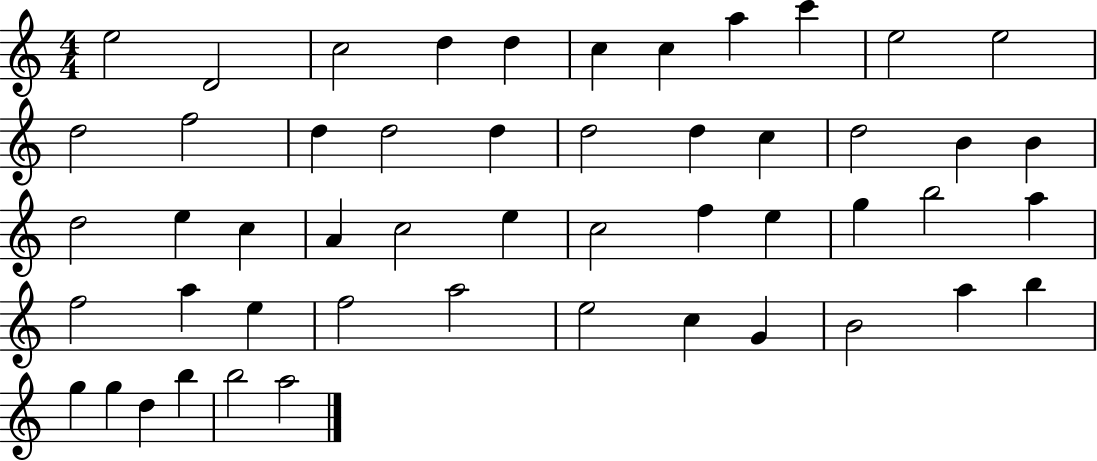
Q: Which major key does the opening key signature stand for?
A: C major